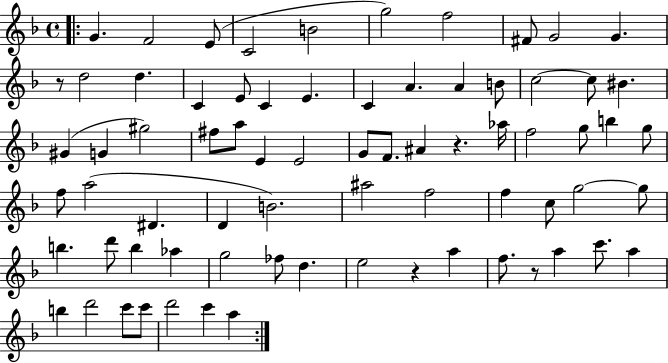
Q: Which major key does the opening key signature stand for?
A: F major